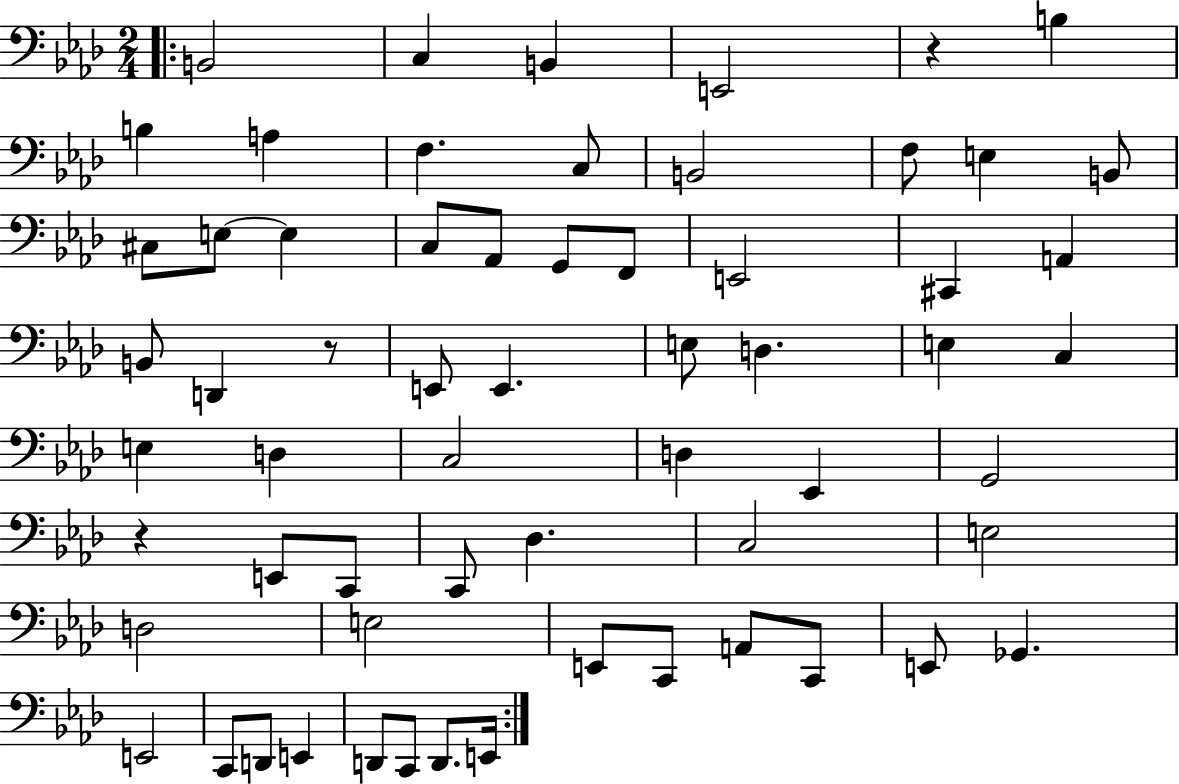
{
  \clef bass
  \numericTimeSignature
  \time 2/4
  \key aes \major
  \repeat volta 2 { \bar ".|:" b,2 | c4 b,4 | e,2 | r4 b4 | \break b4 a4 | f4. c8 | b,2 | f8 e4 b,8 | \break cis8 e8~ e4 | c8 aes,8 g,8 f,8 | e,2 | cis,4 a,4 | \break b,8 d,4 r8 | e,8 e,4. | e8 d4. | e4 c4 | \break e4 d4 | c2 | d4 ees,4 | g,2 | \break r4 e,8 c,8 | c,8 des4. | c2 | e2 | \break d2 | e2 | e,8 c,8 a,8 c,8 | e,8 ges,4. | \break e,2 | c,8 d,8 e,4 | d,8 c,8 d,8. e,16 | }
}